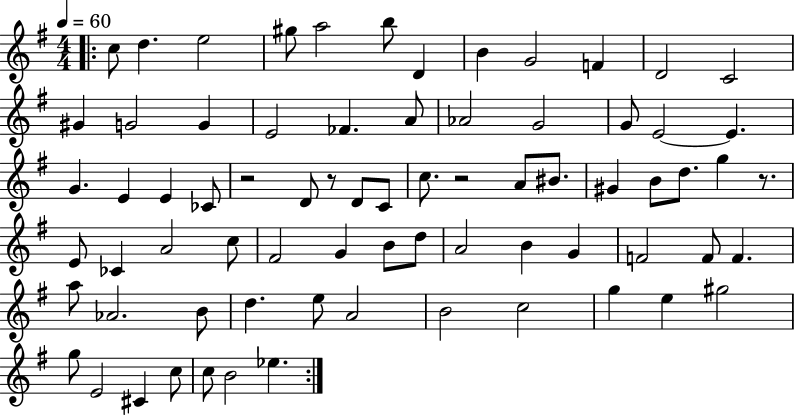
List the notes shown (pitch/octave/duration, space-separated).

C5/e D5/q. E5/h G#5/e A5/h B5/e D4/q B4/q G4/h F4/q D4/h C4/h G#4/q G4/h G4/q E4/h Fb4/q. A4/e Ab4/h G4/h G4/e E4/h E4/q. G4/q. E4/q E4/q Cb4/e R/h D4/e R/e D4/e C4/e C5/e. R/h A4/e B#4/e. G#4/q B4/e D5/e. G5/q R/e. E4/e Cb4/q A4/h C5/e F#4/h G4/q B4/e D5/e A4/h B4/q G4/q F4/h F4/e F4/q. A5/e Ab4/h. B4/e D5/q. E5/e A4/h B4/h C5/h G5/q E5/q G#5/h G5/e E4/h C#4/q C5/e C5/e B4/h Eb5/q.